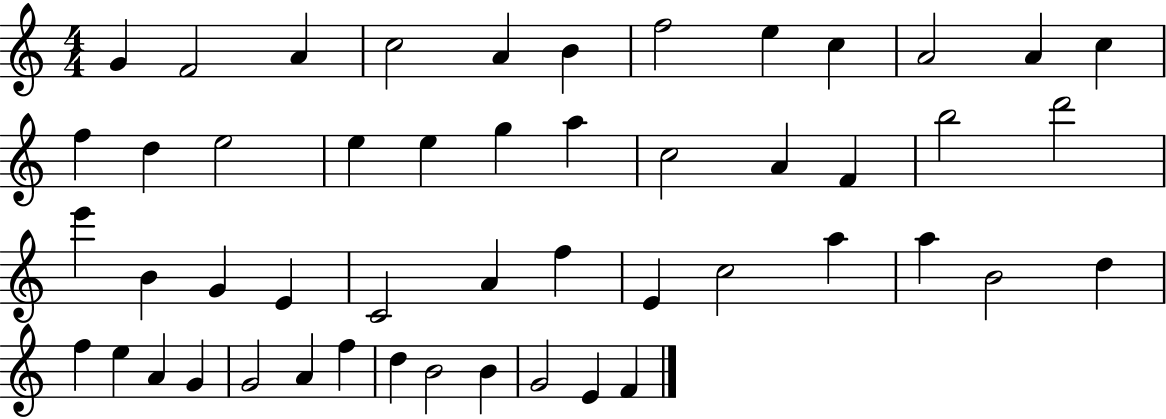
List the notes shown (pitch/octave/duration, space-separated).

G4/q F4/h A4/q C5/h A4/q B4/q F5/h E5/q C5/q A4/h A4/q C5/q F5/q D5/q E5/h E5/q E5/q G5/q A5/q C5/h A4/q F4/q B5/h D6/h E6/q B4/q G4/q E4/q C4/h A4/q F5/q E4/q C5/h A5/q A5/q B4/h D5/q F5/q E5/q A4/q G4/q G4/h A4/q F5/q D5/q B4/h B4/q G4/h E4/q F4/q